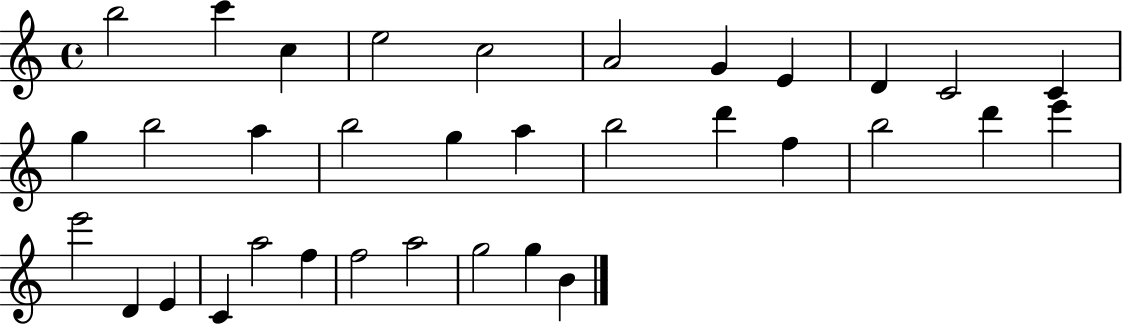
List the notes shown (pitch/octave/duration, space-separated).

B5/h C6/q C5/q E5/h C5/h A4/h G4/q E4/q D4/q C4/h C4/q G5/q B5/h A5/q B5/h G5/q A5/q B5/h D6/q F5/q B5/h D6/q E6/q E6/h D4/q E4/q C4/q A5/h F5/q F5/h A5/h G5/h G5/q B4/q